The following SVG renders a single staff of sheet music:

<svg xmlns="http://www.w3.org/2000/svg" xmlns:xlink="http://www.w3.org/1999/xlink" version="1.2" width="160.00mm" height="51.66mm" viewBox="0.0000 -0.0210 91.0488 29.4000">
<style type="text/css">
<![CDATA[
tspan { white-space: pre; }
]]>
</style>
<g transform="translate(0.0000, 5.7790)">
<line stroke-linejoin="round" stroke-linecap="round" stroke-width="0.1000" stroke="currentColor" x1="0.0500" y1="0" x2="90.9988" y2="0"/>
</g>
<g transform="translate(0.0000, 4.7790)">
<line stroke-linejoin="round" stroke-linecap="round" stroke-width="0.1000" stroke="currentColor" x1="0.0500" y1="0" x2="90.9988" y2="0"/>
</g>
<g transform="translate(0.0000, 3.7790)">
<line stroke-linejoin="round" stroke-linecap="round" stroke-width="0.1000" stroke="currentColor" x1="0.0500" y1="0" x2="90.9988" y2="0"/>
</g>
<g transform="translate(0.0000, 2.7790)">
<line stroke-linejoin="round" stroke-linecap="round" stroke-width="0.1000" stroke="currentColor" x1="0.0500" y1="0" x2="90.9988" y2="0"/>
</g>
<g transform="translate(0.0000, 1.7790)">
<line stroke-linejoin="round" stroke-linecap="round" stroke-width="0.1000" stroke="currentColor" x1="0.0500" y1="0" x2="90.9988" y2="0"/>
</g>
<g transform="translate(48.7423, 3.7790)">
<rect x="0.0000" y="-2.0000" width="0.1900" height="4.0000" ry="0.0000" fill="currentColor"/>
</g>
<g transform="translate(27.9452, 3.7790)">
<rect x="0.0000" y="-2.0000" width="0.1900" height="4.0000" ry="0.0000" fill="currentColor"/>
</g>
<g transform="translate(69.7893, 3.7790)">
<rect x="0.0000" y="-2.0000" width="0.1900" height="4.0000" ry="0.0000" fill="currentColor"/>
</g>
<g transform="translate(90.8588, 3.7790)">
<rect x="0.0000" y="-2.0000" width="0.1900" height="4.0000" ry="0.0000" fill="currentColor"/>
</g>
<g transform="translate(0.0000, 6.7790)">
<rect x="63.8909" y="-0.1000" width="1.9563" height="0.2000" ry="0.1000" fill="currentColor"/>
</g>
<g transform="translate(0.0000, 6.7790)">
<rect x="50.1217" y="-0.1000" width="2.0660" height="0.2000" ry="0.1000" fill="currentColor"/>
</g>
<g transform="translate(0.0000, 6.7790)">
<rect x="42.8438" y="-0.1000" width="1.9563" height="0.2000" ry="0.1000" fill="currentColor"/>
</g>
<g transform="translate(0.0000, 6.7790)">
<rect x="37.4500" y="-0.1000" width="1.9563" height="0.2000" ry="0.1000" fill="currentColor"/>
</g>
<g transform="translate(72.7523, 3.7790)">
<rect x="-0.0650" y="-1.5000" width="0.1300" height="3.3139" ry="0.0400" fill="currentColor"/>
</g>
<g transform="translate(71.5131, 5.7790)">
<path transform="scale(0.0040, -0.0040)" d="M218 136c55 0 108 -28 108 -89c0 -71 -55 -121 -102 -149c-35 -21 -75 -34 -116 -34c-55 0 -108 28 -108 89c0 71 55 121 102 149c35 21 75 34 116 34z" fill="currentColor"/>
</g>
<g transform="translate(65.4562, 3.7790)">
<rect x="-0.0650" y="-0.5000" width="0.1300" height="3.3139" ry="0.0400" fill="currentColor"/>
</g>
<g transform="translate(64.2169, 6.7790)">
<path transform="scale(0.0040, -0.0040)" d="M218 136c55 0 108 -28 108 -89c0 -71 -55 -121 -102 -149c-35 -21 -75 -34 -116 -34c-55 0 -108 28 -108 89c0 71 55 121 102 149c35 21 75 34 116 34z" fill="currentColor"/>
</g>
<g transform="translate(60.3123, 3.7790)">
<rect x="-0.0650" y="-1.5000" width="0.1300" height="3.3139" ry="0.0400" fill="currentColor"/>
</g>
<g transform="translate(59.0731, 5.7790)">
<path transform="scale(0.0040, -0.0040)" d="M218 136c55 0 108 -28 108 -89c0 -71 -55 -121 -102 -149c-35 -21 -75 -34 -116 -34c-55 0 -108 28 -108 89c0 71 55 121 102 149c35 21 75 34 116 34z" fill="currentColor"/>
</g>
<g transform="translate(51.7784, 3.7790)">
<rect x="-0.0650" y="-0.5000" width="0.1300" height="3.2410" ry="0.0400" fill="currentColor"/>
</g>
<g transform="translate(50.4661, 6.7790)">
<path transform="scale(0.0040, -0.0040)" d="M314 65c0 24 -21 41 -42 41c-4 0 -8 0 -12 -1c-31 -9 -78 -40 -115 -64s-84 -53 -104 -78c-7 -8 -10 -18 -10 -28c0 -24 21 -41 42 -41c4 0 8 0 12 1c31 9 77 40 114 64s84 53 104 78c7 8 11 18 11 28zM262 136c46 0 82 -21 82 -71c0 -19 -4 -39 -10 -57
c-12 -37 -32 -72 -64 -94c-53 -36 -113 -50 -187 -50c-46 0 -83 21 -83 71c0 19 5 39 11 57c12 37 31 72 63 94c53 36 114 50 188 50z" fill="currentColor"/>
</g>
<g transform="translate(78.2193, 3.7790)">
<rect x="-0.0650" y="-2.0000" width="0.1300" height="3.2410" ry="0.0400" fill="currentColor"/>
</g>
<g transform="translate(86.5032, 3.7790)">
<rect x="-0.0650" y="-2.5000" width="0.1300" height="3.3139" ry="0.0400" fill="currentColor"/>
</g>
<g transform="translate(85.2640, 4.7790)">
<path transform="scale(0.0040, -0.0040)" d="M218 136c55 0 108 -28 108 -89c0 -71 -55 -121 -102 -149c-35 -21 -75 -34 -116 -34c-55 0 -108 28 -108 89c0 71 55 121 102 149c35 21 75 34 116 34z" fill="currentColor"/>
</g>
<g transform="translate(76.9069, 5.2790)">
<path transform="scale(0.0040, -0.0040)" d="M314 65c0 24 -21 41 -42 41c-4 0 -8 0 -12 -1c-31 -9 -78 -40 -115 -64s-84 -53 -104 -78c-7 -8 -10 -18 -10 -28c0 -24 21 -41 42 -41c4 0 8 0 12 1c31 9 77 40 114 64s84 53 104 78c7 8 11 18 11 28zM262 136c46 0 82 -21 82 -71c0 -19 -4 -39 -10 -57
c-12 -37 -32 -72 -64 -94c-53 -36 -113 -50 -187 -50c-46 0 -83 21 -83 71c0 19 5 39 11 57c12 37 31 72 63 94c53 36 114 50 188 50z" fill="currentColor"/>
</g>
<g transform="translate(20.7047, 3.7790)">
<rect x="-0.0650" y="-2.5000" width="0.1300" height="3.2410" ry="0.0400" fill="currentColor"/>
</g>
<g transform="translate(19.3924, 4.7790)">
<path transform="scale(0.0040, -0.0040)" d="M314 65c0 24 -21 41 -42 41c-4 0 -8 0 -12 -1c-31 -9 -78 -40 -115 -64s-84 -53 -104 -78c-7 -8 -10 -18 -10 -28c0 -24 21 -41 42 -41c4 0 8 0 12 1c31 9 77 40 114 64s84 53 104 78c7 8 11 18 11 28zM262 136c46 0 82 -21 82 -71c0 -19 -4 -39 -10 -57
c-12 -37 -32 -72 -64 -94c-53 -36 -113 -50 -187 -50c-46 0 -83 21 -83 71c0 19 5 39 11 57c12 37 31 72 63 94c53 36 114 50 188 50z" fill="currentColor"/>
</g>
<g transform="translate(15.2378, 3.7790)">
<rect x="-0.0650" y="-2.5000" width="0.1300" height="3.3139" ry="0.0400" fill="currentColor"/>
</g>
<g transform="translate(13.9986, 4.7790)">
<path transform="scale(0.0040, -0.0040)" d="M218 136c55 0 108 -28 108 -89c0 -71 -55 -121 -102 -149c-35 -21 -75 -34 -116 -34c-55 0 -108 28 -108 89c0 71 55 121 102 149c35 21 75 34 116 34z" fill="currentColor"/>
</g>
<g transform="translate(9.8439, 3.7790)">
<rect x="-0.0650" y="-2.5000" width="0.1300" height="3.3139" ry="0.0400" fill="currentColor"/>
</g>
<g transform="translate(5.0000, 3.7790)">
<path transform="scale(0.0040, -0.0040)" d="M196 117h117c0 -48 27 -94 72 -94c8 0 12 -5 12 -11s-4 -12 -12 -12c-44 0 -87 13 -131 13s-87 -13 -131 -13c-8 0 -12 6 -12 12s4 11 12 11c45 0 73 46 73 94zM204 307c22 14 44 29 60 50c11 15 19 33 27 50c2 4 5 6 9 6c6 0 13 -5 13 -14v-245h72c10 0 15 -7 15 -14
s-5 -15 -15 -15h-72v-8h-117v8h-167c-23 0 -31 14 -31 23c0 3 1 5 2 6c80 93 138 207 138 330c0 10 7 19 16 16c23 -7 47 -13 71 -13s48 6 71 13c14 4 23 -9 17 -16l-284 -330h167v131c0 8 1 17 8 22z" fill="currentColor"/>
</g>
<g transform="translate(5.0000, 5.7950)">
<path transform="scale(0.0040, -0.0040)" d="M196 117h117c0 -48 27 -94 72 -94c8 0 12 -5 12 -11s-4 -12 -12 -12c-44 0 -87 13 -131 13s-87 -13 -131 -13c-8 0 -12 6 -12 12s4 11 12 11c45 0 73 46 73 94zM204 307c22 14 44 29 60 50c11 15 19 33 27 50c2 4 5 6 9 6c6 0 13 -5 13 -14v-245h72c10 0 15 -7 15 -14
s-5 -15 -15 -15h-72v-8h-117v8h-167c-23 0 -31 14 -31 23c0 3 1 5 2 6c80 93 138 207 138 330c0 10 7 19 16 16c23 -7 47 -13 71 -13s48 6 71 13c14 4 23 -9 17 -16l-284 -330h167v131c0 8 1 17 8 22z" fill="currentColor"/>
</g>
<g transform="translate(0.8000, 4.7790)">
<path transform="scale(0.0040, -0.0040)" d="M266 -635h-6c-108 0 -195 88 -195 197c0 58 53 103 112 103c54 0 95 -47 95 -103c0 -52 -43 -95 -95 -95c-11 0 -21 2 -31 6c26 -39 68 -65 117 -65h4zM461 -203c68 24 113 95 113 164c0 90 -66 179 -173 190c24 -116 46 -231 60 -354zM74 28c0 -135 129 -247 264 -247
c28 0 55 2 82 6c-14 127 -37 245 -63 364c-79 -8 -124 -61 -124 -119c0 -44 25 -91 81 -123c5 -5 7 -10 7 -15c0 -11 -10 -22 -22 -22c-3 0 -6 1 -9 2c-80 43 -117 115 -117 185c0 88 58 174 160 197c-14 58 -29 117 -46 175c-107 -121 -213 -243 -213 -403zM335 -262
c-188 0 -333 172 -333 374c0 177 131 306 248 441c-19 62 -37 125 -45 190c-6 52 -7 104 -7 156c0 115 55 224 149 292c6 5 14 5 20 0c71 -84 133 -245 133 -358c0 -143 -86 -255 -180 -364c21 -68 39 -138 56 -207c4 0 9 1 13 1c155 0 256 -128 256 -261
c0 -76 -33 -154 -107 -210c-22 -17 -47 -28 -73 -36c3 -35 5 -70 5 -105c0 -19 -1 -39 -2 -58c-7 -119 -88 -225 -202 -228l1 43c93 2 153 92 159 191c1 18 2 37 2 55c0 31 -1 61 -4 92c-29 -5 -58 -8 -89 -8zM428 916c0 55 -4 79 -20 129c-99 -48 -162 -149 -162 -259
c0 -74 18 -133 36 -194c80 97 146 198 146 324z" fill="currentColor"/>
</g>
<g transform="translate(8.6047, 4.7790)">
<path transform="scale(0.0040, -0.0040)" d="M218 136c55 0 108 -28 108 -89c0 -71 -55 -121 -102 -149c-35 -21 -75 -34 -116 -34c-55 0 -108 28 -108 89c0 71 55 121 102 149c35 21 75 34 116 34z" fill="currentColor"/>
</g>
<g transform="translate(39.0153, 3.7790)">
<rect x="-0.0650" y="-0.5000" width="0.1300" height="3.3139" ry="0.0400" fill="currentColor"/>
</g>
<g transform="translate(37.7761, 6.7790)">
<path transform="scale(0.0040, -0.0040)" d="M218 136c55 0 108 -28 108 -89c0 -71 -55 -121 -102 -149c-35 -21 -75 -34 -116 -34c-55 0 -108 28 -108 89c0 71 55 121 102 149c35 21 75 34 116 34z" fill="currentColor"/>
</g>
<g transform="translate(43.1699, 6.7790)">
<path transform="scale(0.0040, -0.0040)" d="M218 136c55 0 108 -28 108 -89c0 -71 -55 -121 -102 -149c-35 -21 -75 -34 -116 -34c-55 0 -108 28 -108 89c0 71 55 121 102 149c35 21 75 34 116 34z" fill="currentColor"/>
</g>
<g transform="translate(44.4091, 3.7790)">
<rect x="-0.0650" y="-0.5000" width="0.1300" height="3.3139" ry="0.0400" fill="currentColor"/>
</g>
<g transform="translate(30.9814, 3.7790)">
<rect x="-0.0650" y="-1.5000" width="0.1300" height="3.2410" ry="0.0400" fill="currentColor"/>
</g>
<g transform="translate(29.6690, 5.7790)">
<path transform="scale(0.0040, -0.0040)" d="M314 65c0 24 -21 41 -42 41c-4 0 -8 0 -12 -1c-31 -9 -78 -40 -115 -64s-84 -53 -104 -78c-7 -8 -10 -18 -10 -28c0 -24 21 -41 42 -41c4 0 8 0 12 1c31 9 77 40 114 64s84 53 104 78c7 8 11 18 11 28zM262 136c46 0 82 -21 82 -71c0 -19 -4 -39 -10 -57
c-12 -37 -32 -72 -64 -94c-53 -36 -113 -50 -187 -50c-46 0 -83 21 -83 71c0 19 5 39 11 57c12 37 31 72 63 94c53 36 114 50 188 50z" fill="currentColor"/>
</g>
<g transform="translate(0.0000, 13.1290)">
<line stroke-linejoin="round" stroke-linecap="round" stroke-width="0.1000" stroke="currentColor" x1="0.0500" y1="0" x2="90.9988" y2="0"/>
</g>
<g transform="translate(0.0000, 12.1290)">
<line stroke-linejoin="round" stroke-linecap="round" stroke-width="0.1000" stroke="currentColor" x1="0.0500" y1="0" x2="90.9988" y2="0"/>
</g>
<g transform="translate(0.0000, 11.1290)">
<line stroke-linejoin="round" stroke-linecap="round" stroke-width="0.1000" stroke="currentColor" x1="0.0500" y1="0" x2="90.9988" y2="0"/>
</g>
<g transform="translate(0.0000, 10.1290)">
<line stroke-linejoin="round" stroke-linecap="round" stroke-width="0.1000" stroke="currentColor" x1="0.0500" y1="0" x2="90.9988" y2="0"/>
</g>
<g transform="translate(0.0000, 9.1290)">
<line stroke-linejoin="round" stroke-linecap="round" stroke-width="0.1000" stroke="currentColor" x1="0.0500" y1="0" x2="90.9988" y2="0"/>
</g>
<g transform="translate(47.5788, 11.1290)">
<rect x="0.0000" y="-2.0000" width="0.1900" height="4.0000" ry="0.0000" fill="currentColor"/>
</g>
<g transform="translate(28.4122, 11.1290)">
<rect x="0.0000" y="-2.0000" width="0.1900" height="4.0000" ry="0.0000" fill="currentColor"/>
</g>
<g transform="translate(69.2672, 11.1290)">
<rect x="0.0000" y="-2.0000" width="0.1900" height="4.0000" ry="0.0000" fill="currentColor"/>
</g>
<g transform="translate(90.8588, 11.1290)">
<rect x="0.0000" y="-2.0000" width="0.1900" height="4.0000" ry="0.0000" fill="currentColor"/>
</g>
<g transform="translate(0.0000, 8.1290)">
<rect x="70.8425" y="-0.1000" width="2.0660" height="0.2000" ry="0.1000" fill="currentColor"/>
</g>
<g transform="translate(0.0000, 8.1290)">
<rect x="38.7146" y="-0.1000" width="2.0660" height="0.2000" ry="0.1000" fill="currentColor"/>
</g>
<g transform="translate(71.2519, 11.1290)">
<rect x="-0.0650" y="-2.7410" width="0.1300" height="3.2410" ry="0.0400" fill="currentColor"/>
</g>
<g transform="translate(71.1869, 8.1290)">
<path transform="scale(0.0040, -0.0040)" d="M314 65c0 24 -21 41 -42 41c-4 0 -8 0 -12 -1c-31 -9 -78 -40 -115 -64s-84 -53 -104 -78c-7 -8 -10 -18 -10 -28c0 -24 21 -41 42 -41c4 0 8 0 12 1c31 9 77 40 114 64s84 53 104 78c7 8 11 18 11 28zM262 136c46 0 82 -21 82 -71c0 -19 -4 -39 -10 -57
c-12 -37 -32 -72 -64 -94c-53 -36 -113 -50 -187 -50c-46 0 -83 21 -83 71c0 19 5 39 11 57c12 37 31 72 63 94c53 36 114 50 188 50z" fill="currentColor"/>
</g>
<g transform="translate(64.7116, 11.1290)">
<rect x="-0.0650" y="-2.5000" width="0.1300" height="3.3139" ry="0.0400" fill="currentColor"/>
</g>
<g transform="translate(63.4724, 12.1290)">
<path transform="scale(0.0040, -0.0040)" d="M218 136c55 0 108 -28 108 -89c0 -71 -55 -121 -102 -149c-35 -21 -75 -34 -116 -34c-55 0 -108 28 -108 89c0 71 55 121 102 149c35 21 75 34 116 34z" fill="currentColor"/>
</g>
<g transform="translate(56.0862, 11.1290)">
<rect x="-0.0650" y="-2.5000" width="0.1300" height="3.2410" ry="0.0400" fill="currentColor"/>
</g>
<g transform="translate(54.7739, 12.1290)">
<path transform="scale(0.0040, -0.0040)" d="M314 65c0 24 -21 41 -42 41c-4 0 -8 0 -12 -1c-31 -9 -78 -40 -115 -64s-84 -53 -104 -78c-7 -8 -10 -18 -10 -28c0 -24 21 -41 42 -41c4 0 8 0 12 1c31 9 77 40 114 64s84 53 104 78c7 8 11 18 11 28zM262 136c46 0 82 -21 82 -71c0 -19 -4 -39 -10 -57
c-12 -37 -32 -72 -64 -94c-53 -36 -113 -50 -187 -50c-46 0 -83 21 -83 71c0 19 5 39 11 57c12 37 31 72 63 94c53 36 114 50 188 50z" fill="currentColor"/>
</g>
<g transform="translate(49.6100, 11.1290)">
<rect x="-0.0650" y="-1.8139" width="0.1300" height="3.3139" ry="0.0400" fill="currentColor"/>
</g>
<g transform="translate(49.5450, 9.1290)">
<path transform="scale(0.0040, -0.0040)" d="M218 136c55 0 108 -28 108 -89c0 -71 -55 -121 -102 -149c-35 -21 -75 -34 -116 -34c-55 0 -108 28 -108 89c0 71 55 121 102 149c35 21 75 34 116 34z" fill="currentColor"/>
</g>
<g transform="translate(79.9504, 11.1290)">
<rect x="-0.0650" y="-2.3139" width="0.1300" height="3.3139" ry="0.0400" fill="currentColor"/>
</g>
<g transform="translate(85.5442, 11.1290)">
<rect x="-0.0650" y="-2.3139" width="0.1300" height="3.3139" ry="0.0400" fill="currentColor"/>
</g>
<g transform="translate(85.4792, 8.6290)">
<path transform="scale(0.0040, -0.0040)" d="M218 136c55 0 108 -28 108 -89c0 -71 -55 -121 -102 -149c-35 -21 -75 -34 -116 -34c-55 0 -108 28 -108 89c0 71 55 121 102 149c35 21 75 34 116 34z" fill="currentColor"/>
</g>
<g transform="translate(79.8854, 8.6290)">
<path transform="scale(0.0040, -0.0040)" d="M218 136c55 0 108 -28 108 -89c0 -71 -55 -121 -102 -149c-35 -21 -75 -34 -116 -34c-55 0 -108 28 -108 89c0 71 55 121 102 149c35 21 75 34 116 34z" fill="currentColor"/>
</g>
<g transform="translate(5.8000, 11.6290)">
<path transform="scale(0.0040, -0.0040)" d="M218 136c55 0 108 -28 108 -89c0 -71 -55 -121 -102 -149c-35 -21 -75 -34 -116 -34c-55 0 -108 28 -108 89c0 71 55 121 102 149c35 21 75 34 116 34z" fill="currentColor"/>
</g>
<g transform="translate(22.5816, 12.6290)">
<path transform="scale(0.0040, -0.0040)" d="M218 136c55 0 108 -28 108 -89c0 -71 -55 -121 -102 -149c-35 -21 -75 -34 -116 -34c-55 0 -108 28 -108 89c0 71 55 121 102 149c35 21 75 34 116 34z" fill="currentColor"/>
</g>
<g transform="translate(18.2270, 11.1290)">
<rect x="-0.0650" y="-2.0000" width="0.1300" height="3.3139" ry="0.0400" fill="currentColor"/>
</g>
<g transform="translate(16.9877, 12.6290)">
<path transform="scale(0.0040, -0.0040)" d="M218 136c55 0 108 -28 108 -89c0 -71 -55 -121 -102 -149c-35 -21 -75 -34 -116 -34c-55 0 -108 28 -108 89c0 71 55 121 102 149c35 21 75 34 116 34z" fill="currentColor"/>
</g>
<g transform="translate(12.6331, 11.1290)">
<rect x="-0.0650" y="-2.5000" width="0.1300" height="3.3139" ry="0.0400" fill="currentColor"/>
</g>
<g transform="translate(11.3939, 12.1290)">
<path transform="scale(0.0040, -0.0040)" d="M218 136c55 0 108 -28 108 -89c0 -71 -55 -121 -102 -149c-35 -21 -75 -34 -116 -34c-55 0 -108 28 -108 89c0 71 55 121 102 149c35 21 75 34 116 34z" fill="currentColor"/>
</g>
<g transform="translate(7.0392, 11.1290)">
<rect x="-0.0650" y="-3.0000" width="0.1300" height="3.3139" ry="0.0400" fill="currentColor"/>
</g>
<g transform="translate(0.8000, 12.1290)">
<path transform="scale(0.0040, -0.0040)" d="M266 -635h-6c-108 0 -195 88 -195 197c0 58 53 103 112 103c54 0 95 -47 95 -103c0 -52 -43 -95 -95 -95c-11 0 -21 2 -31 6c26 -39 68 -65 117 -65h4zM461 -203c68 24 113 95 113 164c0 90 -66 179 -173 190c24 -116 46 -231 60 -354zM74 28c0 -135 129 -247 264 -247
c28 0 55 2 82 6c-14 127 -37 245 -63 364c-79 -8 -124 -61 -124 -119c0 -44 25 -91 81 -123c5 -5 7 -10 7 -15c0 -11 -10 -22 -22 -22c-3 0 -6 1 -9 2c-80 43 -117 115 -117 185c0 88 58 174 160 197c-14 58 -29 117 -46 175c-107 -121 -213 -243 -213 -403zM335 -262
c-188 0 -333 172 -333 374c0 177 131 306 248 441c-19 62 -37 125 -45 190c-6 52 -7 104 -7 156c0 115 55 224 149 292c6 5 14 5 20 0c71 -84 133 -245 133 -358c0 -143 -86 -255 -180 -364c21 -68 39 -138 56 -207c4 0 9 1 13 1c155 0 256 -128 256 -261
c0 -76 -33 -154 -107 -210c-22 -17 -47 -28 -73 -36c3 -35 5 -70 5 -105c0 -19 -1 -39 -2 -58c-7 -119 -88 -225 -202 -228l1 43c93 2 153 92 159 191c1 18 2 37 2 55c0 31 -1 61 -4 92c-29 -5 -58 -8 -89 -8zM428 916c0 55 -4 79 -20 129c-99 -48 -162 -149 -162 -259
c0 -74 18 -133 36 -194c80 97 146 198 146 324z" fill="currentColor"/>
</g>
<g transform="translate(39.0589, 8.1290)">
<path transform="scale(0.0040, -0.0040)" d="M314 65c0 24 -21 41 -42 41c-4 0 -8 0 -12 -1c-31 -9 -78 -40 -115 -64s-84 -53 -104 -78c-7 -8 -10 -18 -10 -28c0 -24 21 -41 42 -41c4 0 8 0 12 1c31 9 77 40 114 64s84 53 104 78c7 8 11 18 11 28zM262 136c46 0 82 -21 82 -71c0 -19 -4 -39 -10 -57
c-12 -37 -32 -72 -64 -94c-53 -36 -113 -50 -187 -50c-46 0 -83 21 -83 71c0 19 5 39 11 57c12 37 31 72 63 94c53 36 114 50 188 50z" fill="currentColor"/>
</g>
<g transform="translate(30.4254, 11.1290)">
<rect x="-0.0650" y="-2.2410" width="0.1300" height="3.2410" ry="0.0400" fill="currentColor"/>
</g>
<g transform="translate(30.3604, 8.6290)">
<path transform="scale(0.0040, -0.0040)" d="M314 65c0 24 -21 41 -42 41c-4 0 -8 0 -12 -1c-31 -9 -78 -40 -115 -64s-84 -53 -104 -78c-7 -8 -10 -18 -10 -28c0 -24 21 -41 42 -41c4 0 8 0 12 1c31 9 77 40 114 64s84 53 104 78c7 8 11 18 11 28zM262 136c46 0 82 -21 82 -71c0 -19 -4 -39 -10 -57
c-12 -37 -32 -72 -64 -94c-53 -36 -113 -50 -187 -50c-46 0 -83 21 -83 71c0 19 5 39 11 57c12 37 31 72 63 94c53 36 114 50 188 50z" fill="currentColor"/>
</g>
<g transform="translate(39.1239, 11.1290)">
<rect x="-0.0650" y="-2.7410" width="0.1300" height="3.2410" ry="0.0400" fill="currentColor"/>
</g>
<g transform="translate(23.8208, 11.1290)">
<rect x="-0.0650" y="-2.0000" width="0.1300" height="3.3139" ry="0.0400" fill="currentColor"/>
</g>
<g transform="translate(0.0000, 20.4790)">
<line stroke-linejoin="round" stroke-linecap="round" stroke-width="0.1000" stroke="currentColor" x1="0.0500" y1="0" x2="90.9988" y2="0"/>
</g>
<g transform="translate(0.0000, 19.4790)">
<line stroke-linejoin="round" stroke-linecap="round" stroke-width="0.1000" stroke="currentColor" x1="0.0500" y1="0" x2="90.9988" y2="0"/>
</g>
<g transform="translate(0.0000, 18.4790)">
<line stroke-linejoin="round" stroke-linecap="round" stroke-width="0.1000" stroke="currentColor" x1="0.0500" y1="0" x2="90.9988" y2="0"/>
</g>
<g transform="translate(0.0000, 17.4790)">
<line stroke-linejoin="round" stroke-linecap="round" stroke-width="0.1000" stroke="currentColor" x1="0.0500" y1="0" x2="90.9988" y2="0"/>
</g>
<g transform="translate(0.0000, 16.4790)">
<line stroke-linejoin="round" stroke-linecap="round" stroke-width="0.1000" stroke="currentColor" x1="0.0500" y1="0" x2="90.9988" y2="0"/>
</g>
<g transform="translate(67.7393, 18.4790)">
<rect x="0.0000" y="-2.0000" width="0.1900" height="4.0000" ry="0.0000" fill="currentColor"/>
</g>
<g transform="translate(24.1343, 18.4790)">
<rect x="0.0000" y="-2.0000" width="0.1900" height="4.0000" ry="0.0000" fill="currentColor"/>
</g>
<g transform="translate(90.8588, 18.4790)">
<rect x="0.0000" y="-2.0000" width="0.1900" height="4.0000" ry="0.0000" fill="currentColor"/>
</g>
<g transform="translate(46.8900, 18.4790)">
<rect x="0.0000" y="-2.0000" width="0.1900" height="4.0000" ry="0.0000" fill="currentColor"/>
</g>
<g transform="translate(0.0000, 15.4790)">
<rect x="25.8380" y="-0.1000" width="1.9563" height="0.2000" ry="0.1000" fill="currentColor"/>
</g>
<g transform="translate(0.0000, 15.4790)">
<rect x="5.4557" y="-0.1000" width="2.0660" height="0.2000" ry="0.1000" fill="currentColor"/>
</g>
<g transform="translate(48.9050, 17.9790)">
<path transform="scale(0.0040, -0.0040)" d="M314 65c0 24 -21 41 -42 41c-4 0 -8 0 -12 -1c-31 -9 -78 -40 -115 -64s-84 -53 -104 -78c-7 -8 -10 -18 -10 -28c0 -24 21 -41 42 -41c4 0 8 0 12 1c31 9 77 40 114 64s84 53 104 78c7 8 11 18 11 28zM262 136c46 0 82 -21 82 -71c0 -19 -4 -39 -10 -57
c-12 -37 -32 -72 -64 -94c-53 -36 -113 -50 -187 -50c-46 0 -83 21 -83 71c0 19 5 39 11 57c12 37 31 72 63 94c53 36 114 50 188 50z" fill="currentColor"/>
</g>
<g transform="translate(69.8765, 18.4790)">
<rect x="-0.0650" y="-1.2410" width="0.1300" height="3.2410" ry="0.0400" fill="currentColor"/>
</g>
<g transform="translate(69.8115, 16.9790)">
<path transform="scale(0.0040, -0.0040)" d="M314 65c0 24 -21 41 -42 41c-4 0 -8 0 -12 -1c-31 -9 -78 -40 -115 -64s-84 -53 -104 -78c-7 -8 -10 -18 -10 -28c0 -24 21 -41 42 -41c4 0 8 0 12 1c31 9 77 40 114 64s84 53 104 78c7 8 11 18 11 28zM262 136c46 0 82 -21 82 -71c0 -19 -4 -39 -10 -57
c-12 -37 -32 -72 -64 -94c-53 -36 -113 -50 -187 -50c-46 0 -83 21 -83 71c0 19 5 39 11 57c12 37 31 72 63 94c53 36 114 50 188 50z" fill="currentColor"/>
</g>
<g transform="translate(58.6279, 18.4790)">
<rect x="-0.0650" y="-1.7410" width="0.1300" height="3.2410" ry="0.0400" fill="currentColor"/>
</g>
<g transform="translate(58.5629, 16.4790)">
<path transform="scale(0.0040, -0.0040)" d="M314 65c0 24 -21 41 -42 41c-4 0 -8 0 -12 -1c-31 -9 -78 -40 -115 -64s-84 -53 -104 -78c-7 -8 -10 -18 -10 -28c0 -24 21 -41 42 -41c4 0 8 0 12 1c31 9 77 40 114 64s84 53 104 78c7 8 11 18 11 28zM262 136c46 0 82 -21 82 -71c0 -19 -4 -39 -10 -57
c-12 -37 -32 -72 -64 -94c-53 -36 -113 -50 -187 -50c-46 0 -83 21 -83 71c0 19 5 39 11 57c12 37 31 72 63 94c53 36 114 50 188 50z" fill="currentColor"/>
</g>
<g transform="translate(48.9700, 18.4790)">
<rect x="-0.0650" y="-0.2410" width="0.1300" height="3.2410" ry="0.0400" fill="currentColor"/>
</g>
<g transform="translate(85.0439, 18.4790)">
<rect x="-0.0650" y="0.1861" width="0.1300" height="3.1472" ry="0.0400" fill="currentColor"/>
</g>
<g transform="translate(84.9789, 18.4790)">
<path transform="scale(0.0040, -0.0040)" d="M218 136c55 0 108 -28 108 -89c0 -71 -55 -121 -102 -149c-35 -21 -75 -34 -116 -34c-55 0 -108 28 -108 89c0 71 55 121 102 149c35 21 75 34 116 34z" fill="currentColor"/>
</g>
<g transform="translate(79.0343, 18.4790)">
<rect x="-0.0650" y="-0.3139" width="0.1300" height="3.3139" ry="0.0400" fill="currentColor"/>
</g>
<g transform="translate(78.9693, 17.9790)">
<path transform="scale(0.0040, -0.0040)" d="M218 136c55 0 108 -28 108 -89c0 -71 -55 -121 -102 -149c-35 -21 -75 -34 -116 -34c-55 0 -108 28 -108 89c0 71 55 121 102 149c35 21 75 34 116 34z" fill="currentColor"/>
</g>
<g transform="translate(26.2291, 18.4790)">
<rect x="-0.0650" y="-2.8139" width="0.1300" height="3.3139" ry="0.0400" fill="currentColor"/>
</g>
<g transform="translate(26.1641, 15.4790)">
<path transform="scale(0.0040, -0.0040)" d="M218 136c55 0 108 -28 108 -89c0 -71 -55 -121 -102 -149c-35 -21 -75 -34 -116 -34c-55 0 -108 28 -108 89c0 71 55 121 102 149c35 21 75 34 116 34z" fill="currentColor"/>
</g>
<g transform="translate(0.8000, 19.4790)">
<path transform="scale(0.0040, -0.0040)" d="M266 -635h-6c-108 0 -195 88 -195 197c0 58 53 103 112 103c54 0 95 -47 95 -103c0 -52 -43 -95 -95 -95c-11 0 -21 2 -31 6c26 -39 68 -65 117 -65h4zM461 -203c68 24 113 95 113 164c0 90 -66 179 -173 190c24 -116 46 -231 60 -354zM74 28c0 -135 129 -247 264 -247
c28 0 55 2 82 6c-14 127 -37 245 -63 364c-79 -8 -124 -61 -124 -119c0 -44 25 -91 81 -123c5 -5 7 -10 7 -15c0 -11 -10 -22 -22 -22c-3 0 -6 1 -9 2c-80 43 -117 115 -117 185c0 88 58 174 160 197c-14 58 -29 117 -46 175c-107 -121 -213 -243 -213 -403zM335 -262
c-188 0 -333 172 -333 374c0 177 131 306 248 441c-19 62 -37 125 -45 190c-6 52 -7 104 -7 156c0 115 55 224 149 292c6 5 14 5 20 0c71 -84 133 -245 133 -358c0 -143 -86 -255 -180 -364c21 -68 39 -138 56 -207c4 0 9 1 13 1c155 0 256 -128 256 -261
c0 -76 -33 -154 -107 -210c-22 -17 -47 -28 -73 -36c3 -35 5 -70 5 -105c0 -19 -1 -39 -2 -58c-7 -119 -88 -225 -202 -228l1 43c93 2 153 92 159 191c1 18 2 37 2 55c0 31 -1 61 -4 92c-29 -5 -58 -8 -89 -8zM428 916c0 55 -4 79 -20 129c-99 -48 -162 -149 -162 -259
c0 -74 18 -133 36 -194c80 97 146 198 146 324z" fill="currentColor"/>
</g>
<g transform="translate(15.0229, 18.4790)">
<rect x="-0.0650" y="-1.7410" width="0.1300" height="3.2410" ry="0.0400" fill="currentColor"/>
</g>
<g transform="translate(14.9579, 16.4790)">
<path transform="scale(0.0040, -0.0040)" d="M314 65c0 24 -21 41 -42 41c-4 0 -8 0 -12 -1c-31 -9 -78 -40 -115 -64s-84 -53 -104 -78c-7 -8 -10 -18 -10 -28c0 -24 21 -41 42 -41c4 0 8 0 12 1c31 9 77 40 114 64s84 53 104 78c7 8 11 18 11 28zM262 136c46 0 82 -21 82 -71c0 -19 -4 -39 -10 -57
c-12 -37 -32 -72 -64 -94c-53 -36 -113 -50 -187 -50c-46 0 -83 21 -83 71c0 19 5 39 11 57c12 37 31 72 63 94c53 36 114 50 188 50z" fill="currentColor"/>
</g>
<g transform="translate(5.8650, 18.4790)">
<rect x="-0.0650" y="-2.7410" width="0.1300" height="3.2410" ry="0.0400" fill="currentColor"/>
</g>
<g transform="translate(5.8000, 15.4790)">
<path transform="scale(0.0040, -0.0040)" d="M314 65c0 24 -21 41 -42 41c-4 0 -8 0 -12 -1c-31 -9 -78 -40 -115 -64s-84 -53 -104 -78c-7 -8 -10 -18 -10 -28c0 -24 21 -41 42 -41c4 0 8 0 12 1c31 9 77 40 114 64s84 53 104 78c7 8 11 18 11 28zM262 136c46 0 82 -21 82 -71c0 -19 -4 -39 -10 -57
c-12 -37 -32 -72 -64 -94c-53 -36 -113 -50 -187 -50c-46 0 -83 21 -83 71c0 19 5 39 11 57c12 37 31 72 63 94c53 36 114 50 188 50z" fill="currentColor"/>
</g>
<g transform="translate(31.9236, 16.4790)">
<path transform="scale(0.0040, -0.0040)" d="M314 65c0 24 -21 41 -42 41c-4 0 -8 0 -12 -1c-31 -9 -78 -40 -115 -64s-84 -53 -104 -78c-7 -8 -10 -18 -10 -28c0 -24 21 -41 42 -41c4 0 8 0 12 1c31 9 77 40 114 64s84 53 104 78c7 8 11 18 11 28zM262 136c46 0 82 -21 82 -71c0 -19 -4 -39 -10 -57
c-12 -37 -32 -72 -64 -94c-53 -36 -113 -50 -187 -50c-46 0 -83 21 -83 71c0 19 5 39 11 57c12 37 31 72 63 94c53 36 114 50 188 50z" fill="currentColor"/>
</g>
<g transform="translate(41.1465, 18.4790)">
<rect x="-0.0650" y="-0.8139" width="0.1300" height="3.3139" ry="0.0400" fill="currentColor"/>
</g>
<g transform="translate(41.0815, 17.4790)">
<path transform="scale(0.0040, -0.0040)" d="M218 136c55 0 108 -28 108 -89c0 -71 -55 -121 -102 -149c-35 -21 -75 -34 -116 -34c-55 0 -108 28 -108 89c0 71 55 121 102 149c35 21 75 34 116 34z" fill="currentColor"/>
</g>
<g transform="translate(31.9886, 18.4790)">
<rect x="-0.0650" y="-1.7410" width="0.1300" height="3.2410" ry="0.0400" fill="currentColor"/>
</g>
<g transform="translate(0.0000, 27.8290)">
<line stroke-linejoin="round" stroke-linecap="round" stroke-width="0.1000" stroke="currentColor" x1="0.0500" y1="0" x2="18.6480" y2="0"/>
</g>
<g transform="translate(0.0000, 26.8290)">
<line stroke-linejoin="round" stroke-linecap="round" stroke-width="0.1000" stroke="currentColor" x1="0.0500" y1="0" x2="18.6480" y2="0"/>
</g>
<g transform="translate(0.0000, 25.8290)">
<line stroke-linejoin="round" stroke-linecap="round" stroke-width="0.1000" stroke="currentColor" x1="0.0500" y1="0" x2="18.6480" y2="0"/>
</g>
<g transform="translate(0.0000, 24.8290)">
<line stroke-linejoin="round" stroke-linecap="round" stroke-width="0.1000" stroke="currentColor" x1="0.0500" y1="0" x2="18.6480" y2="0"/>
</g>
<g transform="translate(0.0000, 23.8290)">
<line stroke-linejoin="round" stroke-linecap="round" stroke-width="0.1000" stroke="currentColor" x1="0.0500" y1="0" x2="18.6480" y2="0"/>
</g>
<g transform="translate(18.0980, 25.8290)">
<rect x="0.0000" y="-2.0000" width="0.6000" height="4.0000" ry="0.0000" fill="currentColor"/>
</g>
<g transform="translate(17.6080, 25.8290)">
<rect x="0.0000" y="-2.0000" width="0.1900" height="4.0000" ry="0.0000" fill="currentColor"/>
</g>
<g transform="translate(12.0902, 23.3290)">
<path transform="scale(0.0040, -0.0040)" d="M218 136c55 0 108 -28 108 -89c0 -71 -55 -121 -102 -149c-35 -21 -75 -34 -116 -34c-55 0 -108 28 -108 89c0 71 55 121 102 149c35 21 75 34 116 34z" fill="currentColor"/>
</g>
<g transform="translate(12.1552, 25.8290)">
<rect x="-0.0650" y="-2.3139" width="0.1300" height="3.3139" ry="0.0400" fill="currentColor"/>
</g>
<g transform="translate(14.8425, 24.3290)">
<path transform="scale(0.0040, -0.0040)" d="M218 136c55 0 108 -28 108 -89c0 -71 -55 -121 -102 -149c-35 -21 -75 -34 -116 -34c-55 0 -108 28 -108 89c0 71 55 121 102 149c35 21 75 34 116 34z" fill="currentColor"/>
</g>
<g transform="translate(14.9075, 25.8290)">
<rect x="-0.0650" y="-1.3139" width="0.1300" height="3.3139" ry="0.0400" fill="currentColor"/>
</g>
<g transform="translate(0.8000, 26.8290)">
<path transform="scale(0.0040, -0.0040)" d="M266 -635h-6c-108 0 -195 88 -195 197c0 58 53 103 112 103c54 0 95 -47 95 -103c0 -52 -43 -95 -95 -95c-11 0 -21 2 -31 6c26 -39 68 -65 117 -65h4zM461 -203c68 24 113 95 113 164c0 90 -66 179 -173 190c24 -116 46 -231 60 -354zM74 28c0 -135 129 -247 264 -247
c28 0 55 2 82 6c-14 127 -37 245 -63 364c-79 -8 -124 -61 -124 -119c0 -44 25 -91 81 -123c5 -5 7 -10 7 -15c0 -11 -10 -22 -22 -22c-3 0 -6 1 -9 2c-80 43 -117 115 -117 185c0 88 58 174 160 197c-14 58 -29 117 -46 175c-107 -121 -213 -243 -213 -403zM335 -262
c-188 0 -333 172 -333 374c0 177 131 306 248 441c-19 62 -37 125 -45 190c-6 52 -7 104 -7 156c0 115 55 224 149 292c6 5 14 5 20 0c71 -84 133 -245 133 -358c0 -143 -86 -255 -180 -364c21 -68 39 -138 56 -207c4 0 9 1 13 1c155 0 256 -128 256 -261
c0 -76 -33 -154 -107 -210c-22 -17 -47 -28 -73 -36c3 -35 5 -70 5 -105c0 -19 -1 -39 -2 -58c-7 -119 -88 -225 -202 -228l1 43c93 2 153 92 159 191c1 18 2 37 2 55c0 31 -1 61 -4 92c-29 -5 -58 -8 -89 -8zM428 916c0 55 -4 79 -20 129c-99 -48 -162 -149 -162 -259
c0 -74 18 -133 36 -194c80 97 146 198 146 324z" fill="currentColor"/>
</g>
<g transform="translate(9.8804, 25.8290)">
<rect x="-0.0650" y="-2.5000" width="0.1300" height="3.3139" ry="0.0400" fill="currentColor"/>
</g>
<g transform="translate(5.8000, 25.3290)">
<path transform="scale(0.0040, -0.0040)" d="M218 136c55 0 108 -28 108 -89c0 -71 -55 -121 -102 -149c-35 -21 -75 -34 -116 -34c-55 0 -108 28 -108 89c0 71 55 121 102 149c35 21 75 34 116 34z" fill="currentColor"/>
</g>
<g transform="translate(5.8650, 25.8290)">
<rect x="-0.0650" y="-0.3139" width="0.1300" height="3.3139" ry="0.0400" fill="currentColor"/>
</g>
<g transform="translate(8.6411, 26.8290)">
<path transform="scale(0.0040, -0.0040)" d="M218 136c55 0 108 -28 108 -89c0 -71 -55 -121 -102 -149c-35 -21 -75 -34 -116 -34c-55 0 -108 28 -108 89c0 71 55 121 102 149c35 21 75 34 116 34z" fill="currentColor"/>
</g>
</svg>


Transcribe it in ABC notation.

X:1
T:
M:4/4
L:1/8
K:C
G2 G2 G4 | E4 C2 C2 | C4 E2 C2 | E2 F4 G2 |
A2 G2 F2 F2 | g4 a4 | f2 G4 G2 | a4 g2 g2 |
a4 f4 | a2 f4 d2 | c4 f4 | e4 c2 B2 |
c2 G2 g2 e2 |]